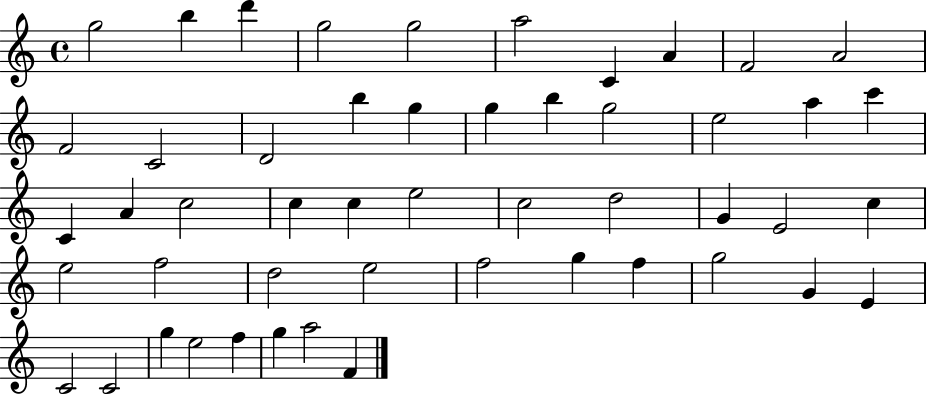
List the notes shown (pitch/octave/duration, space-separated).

G5/h B5/q D6/q G5/h G5/h A5/h C4/q A4/q F4/h A4/h F4/h C4/h D4/h B5/q G5/q G5/q B5/q G5/h E5/h A5/q C6/q C4/q A4/q C5/h C5/q C5/q E5/h C5/h D5/h G4/q E4/h C5/q E5/h F5/h D5/h E5/h F5/h G5/q F5/q G5/h G4/q E4/q C4/h C4/h G5/q E5/h F5/q G5/q A5/h F4/q